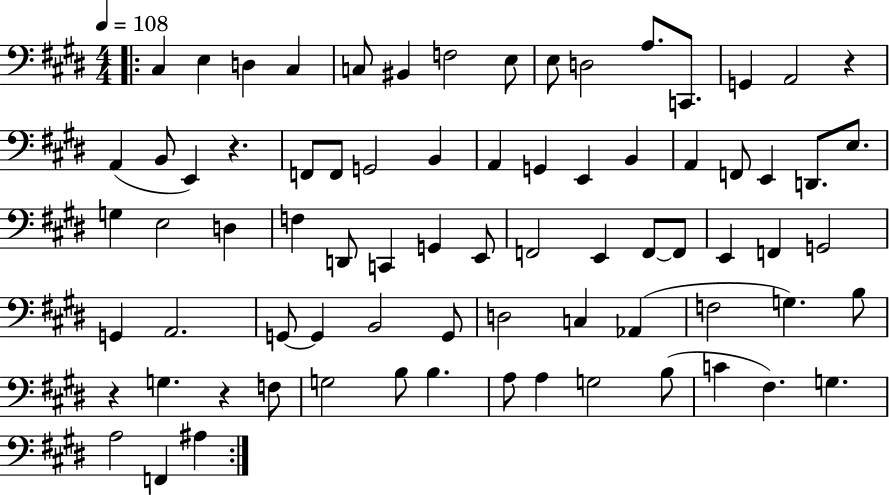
C#3/q E3/q D3/q C#3/q C3/e B#2/q F3/h E3/e E3/e D3/h A3/e. C2/e. G2/q A2/h R/q A2/q B2/e E2/q R/q. F2/e F2/e G2/h B2/q A2/q G2/q E2/q B2/q A2/q F2/e E2/q D2/e. E3/e. G3/q E3/h D3/q F3/q D2/e C2/q G2/q E2/e F2/h E2/q F2/e F2/e E2/q F2/q G2/h G2/q A2/h. G2/e G2/q B2/h G2/e D3/h C3/q Ab2/q F3/h G3/q. B3/e R/q G3/q. R/q F3/e G3/h B3/e B3/q. A3/e A3/q G3/h B3/e C4/q F#3/q. G3/q. A3/h F2/q A#3/q